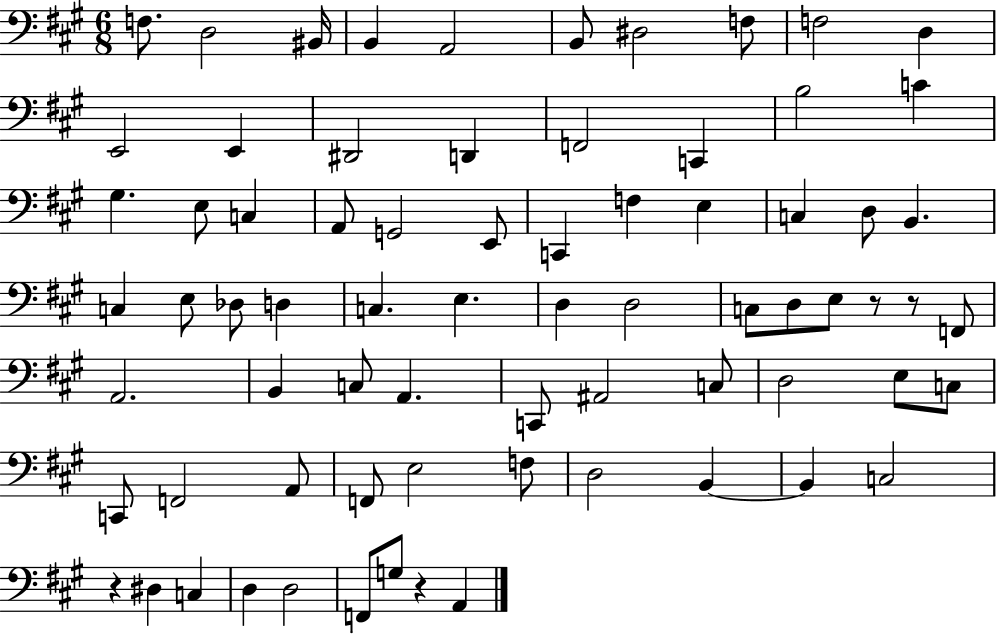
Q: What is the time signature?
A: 6/8